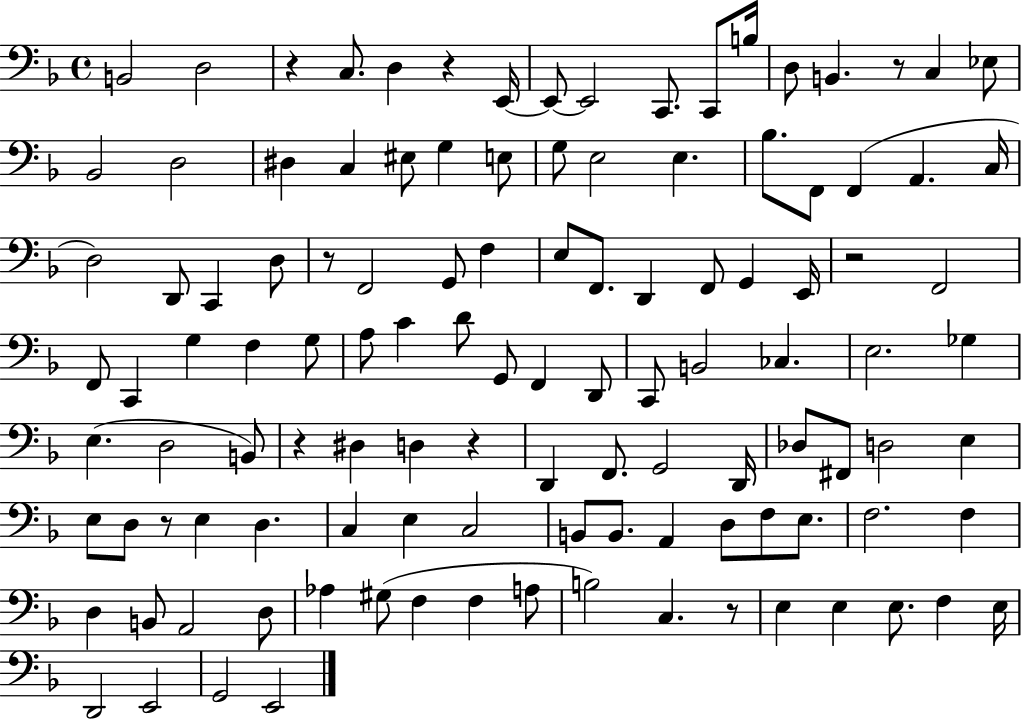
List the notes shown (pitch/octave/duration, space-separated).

B2/h D3/h R/q C3/e. D3/q R/q E2/s E2/e E2/h C2/e. C2/e B3/s D3/e B2/q. R/e C3/q Eb3/e Bb2/h D3/h D#3/q C3/q E#3/e G3/q E3/e G3/e E3/h E3/q. Bb3/e. F2/e F2/q A2/q. C3/s D3/h D2/e C2/q D3/e R/e F2/h G2/e F3/q E3/e F2/e. D2/q F2/e G2/q E2/s R/h F2/h F2/e C2/q G3/q F3/q G3/e A3/e C4/q D4/e G2/e F2/q D2/e C2/e B2/h Cb3/q. E3/h. Gb3/q E3/q. D3/h B2/e R/q D#3/q D3/q R/q D2/q F2/e. G2/h D2/s Db3/e F#2/e D3/h E3/q E3/e D3/e R/e E3/q D3/q. C3/q E3/q C3/h B2/e B2/e. A2/q D3/e F3/e E3/e. F3/h. F3/q D3/q B2/e A2/h D3/e Ab3/q G#3/e F3/q F3/q A3/e B3/h C3/q. R/e E3/q E3/q E3/e. F3/q E3/s D2/h E2/h G2/h E2/h